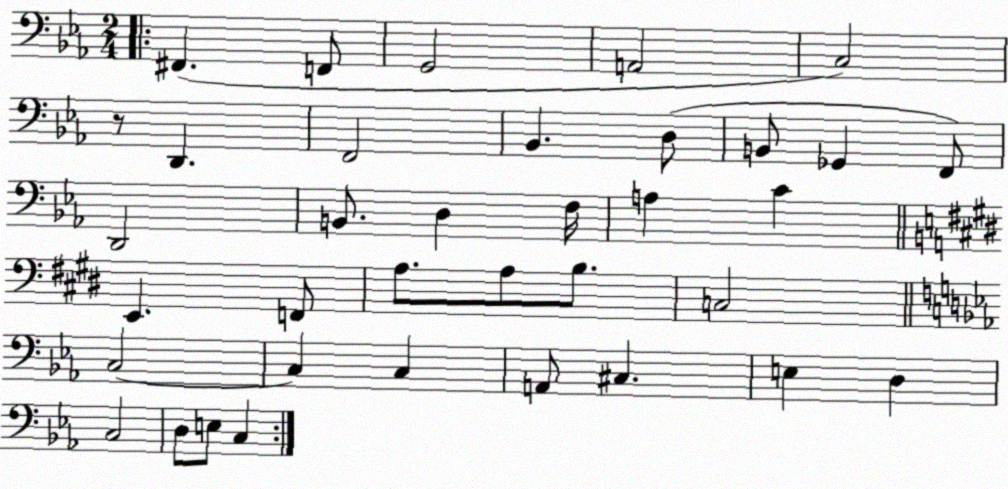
X:1
T:
M:2/4
L:1/8
K:Eb clef=bass
|: (^F,,3 =F,, | G,,4 | =A,,4 | C,4) |
z D,,3 | F,,4 | B,,3 (D, | =B,, _G,,2 F,,) |
D,,4 | =B,,3/2 D,2 F,/2 | =A,2 C2 ||
K:E clef=bass
E,,3 =F,, | A,3/2 A, B,3/2 | =C,4 ||
K:Eb clef=bass
C,4- | C,2 C,2 | =A,, ^C,3 | =E,2 D,2 |
C,4 | D, =E, C,2 :|